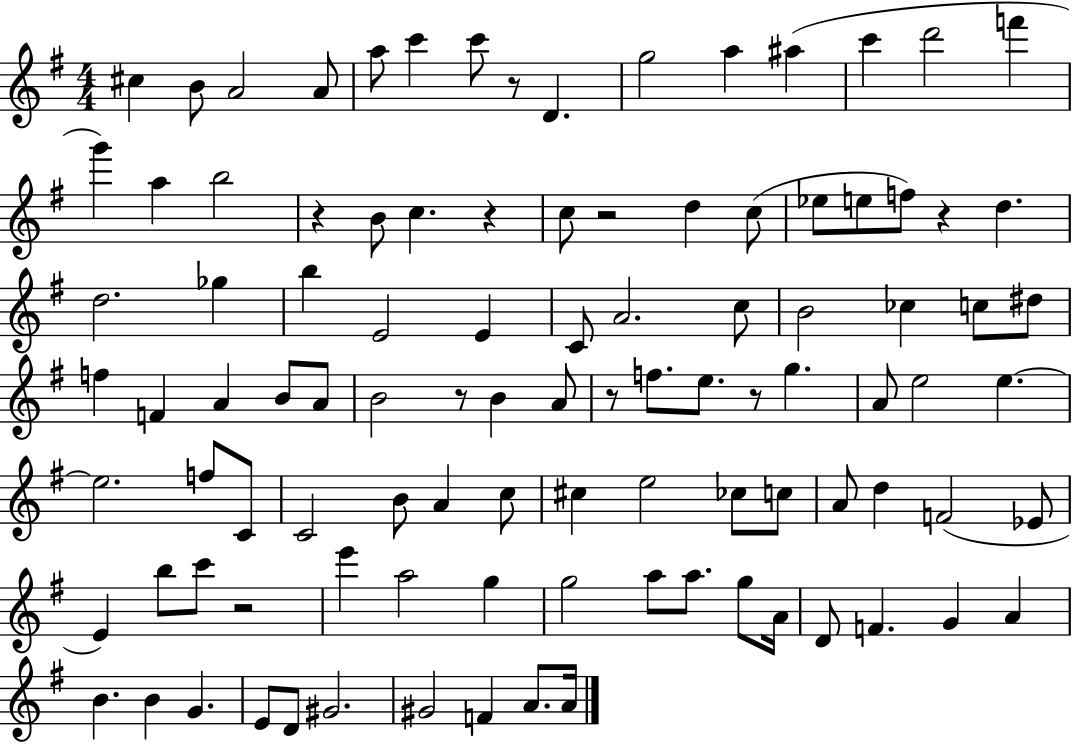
C#5/q B4/e A4/h A4/e A5/e C6/q C6/e R/e D4/q. G5/h A5/q A#5/q C6/q D6/h F6/q G6/q A5/q B5/h R/q B4/e C5/q. R/q C5/e R/h D5/q C5/e Eb5/e E5/e F5/e R/q D5/q. D5/h. Gb5/q B5/q E4/h E4/q C4/e A4/h. C5/e B4/h Cb5/q C5/e D#5/e F5/q F4/q A4/q B4/e A4/e B4/h R/e B4/q A4/e R/e F5/e. E5/e. R/e G5/q. A4/e E5/h E5/q. E5/h. F5/e C4/e C4/h B4/e A4/q C5/e C#5/q E5/h Cb5/e C5/e A4/e D5/q F4/h Eb4/e E4/q B5/e C6/e R/h E6/q A5/h G5/q G5/h A5/e A5/e. G5/e A4/s D4/e F4/q. G4/q A4/q B4/q. B4/q G4/q. E4/e D4/e G#4/h. G#4/h F4/q A4/e. A4/s